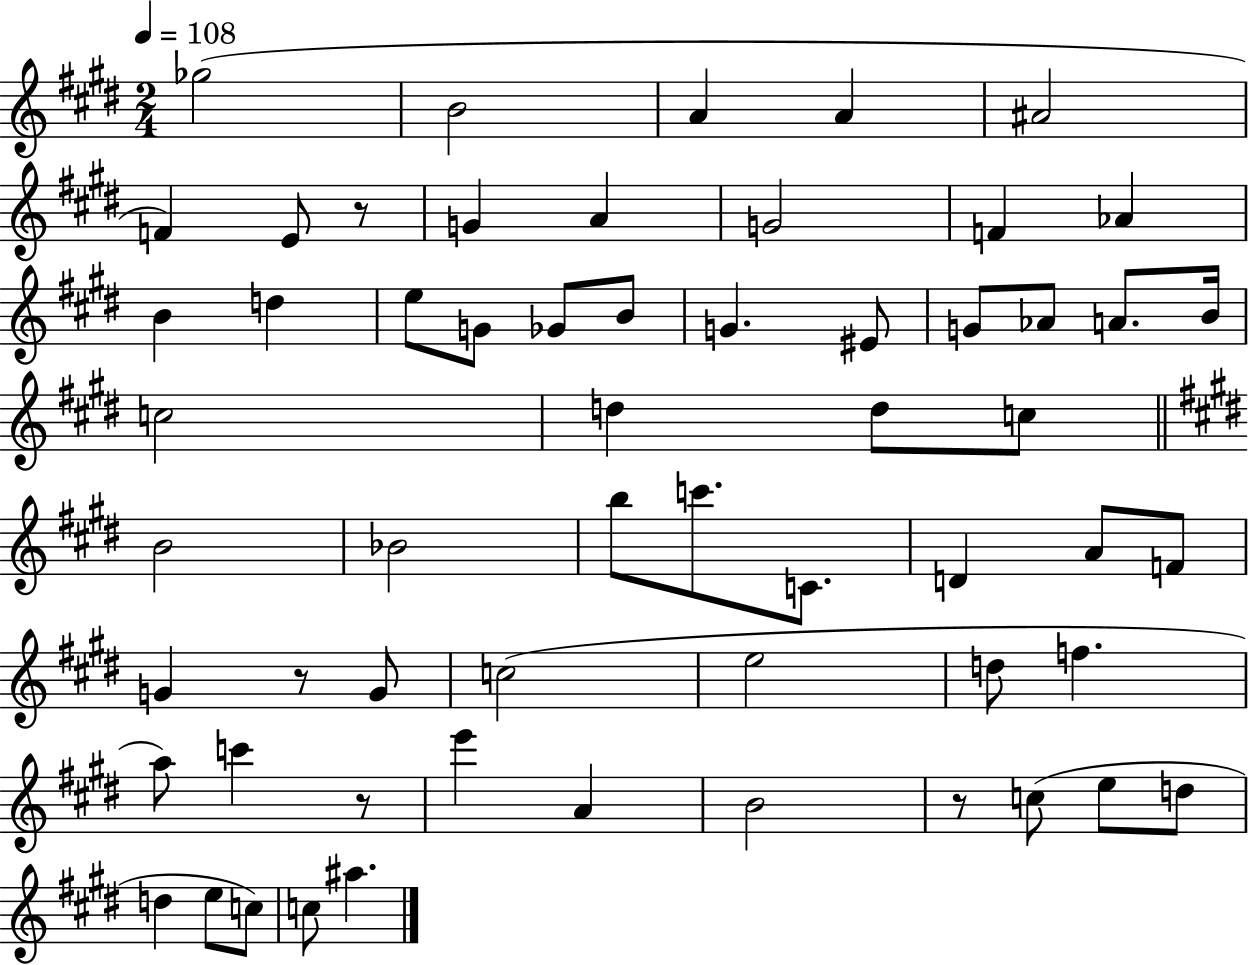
X:1
T:
M:2/4
L:1/8
Q:1/4=108
K:E
(_g4 | B4 | A2 A2 | ^A4 |
=F2) E z | =G2 A2 | =G4 | =F2 _A2 |
B2 =d2 | e =G _G B | =G3 ^E | =G _A =A3/2 B/2 |
=c4 | =d2 =d =c ||
K:E
B4 | _B4 | b =c'3/2 =C3/2 | =D2 A =F |
=G2 z =G | (=c4 | e4 | =d =f3 |
a) =c'2 z | e'2 A2 | B4 | z (=c e =d |
=d2 e =c) | =c ^a3 |]